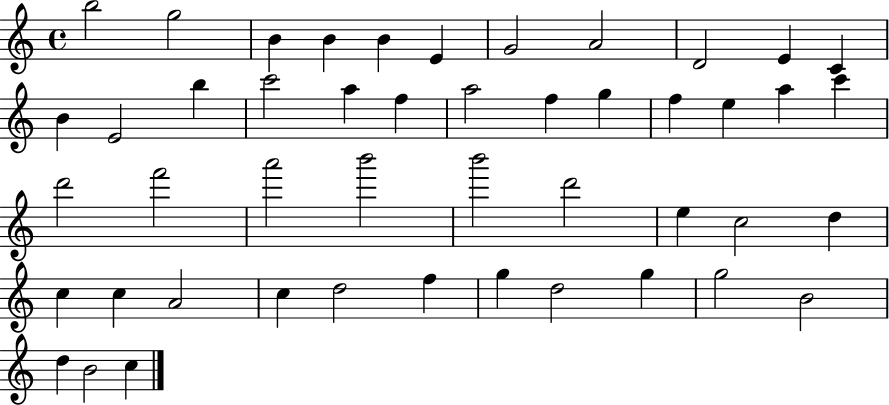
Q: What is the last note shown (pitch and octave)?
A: C5